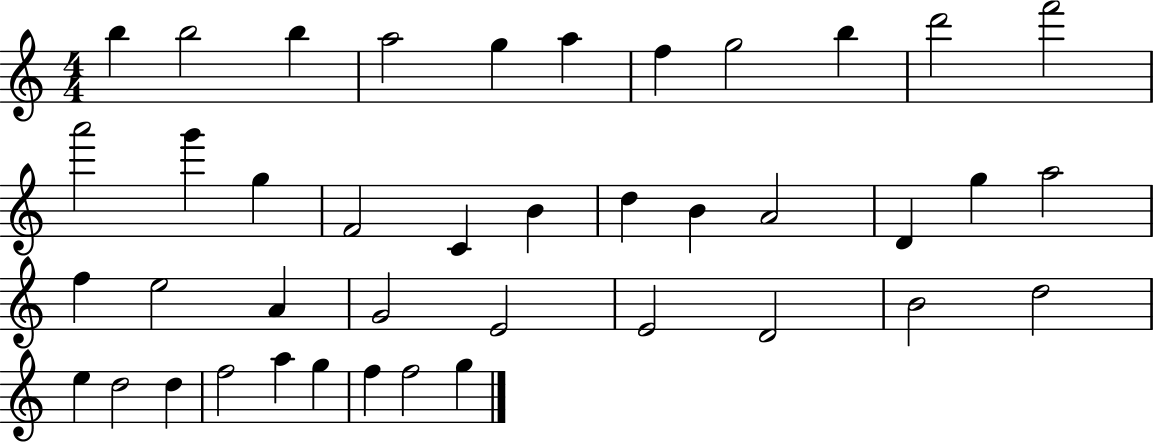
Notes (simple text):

B5/q B5/h B5/q A5/h G5/q A5/q F5/q G5/h B5/q D6/h F6/h A6/h G6/q G5/q F4/h C4/q B4/q D5/q B4/q A4/h D4/q G5/q A5/h F5/q E5/h A4/q G4/h E4/h E4/h D4/h B4/h D5/h E5/q D5/h D5/q F5/h A5/q G5/q F5/q F5/h G5/q